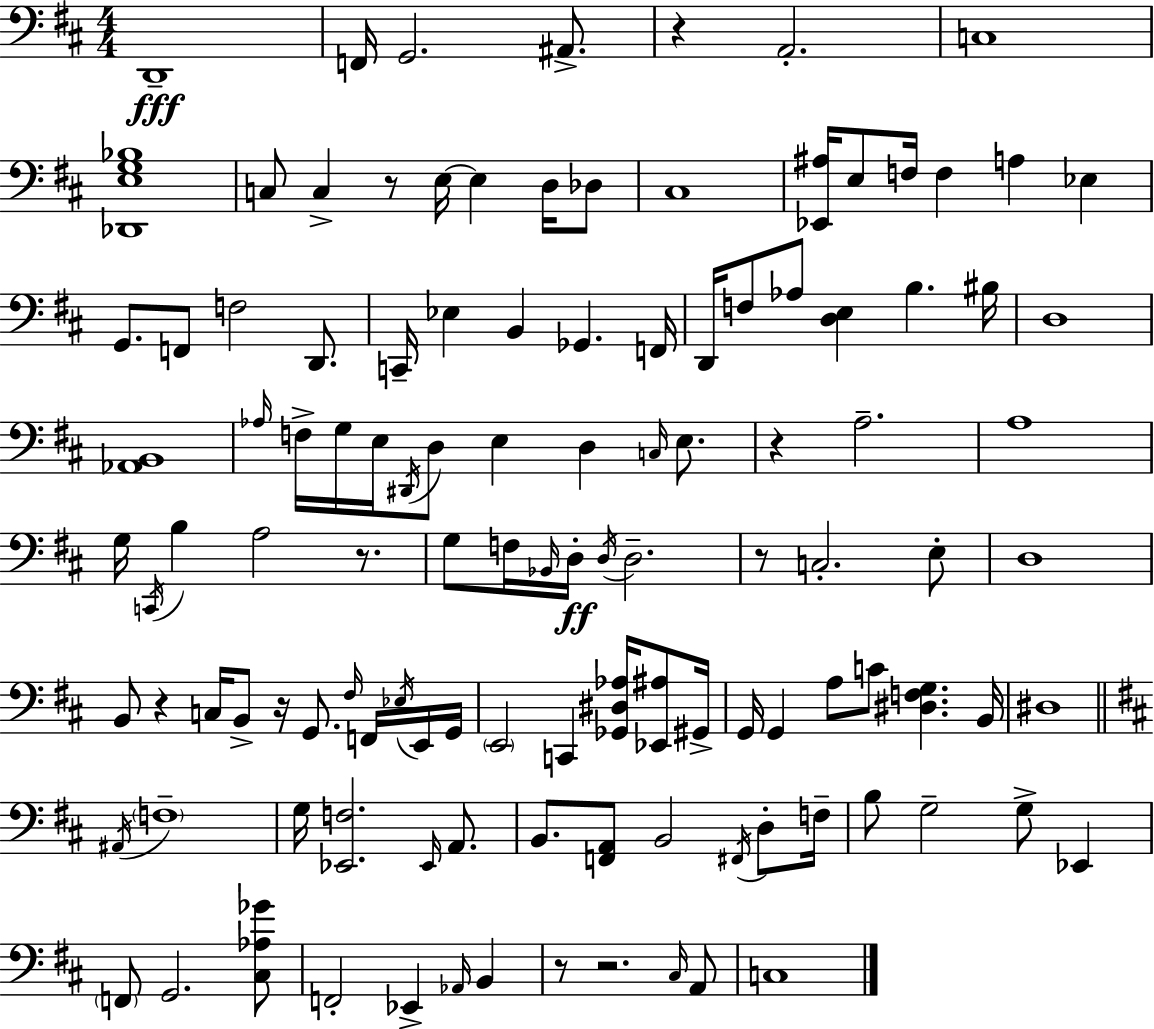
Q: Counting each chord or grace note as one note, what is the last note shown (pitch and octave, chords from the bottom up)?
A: C3